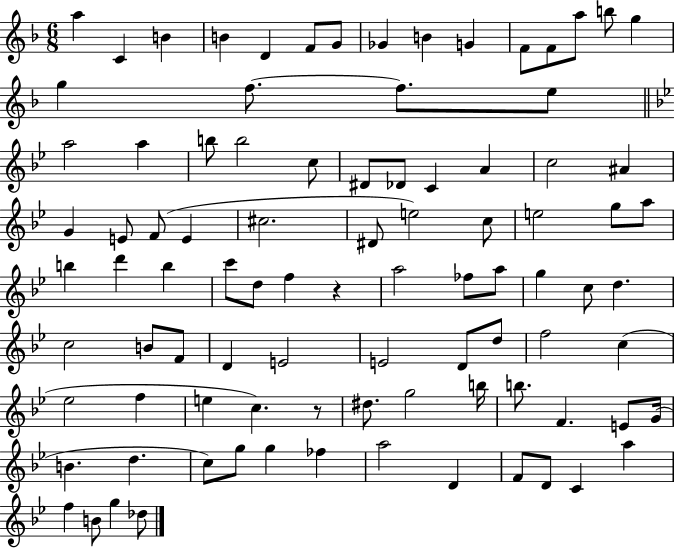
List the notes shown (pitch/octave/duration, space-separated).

A5/q C4/q B4/q B4/q D4/q F4/e G4/e Gb4/q B4/q G4/q F4/e F4/e A5/e B5/e G5/q G5/q F5/e. F5/e. E5/e A5/h A5/q B5/e B5/h C5/e D#4/e Db4/e C4/q A4/q C5/h A#4/q G4/q E4/e F4/e E4/q C#5/h. D#4/e E5/h C5/e E5/h G5/e A5/e B5/q D6/q B5/q C6/e D5/e F5/q R/q A5/h Fb5/e A5/e G5/q C5/e D5/q. C5/h B4/e F4/e D4/q E4/h E4/h D4/e D5/e F5/h C5/q Eb5/h F5/q E5/q C5/q. R/e D#5/e. G5/h B5/s B5/e. F4/q. E4/e G4/s B4/q. D5/q. C5/e G5/e G5/q Fb5/q A5/h D4/q F4/e D4/e C4/q A5/q F5/q B4/e G5/q Db5/e